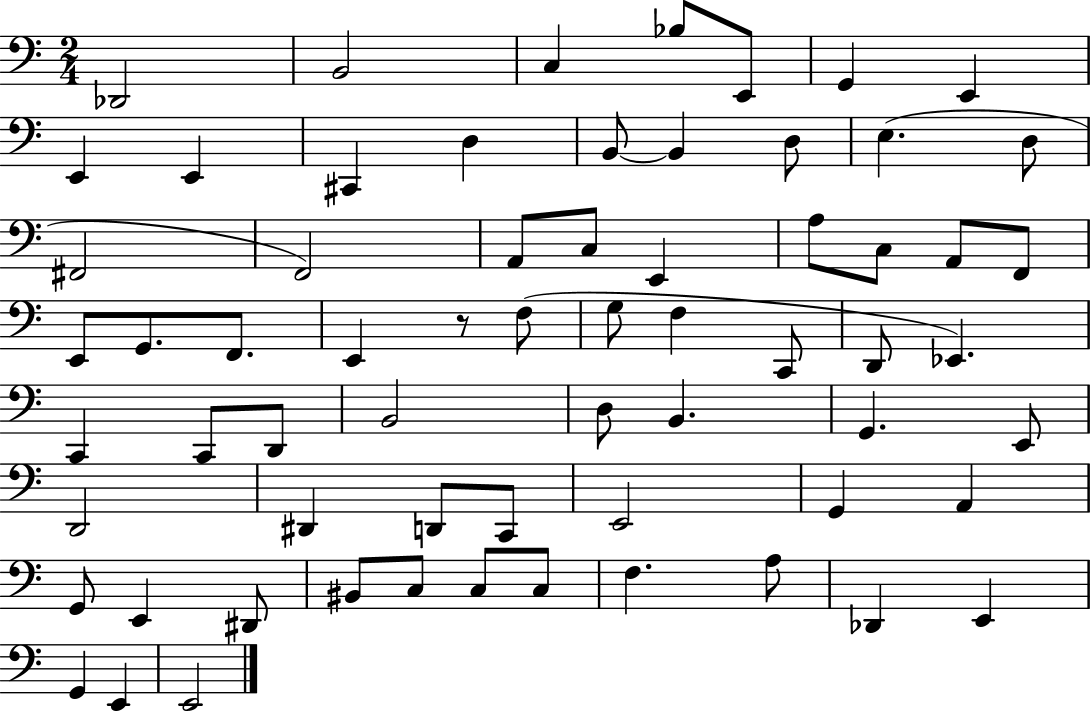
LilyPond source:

{
  \clef bass
  \numericTimeSignature
  \time 2/4
  \key c \major
  des,2 | b,2 | c4 bes8 e,8 | g,4 e,4 | \break e,4 e,4 | cis,4 d4 | b,8~ b,4 d8 | e4.( d8 | \break fis,2 | f,2) | a,8 c8 e,4 | a8 c8 a,8 f,8 | \break e,8 g,8. f,8. | e,4 r8 f8( | g8 f4 c,8 | d,8 ees,4.) | \break c,4 c,8 d,8 | b,2 | d8 b,4. | g,4. e,8 | \break d,2 | dis,4 d,8 c,8 | e,2 | g,4 a,4 | \break g,8 e,4 dis,8 | bis,8 c8 c8 c8 | f4. a8 | des,4 e,4 | \break g,4 e,4 | e,2 | \bar "|."
}